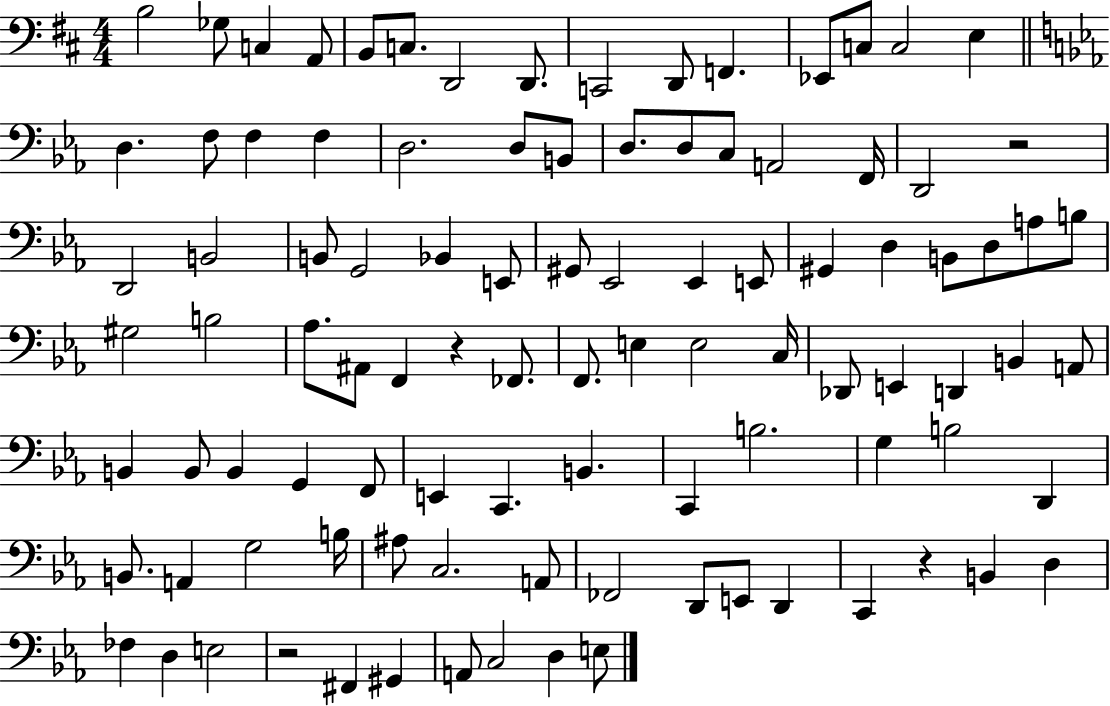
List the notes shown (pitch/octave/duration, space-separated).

B3/h Gb3/e C3/q A2/e B2/e C3/e. D2/h D2/e. C2/h D2/e F2/q. Eb2/e C3/e C3/h E3/q D3/q. F3/e F3/q F3/q D3/h. D3/e B2/e D3/e. D3/e C3/e A2/h F2/s D2/h R/h D2/h B2/h B2/e G2/h Bb2/q E2/e G#2/e Eb2/h Eb2/q E2/e G#2/q D3/q B2/e D3/e A3/e B3/e G#3/h B3/h Ab3/e. A#2/e F2/q R/q Fb2/e. F2/e. E3/q E3/h C3/s Db2/e E2/q D2/q B2/q A2/e B2/q B2/e B2/q G2/q F2/e E2/q C2/q. B2/q. C2/q B3/h. G3/q B3/h D2/q B2/e. A2/q G3/h B3/s A#3/e C3/h. A2/e Fb2/h D2/e E2/e D2/q C2/q R/q B2/q D3/q Fb3/q D3/q E3/h R/h F#2/q G#2/q A2/e C3/h D3/q E3/e